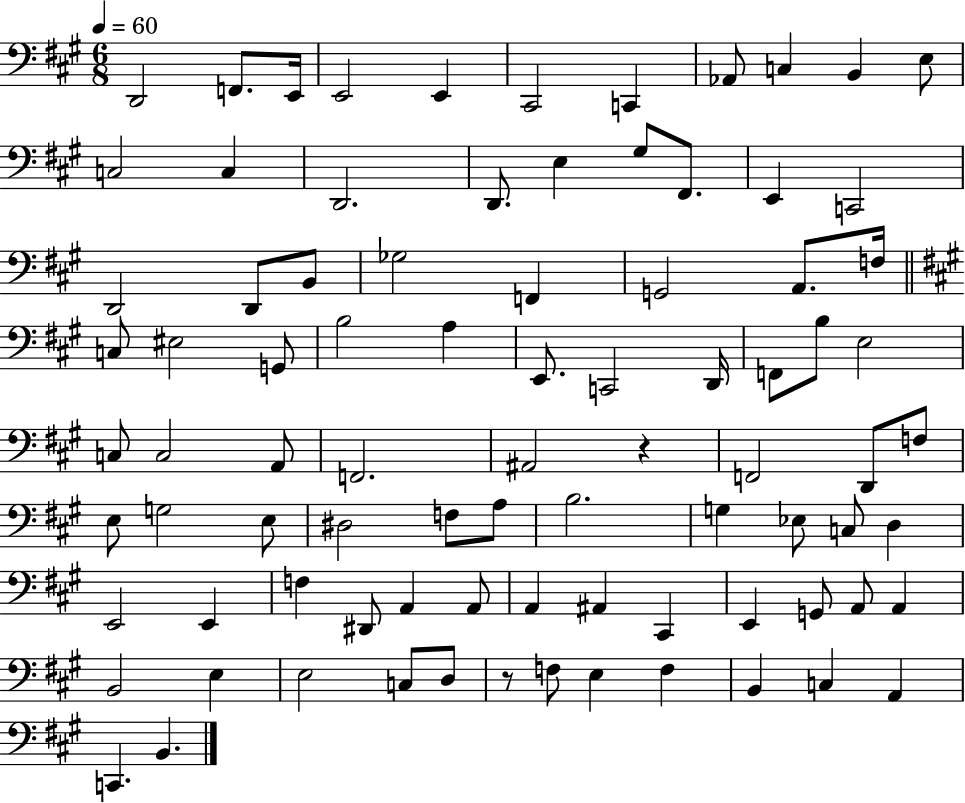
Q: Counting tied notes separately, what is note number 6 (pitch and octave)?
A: C#2